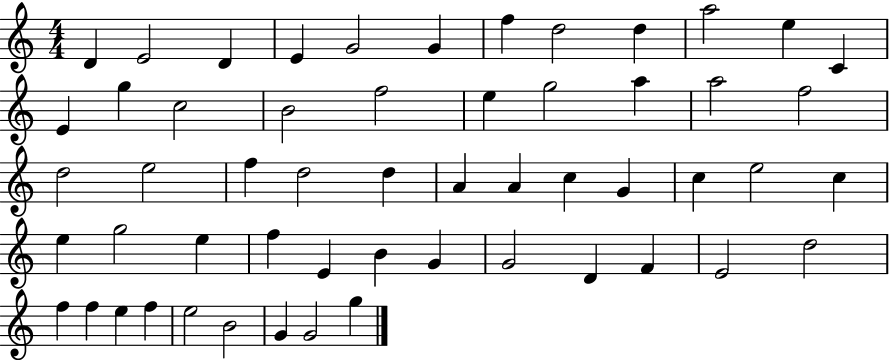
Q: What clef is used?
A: treble